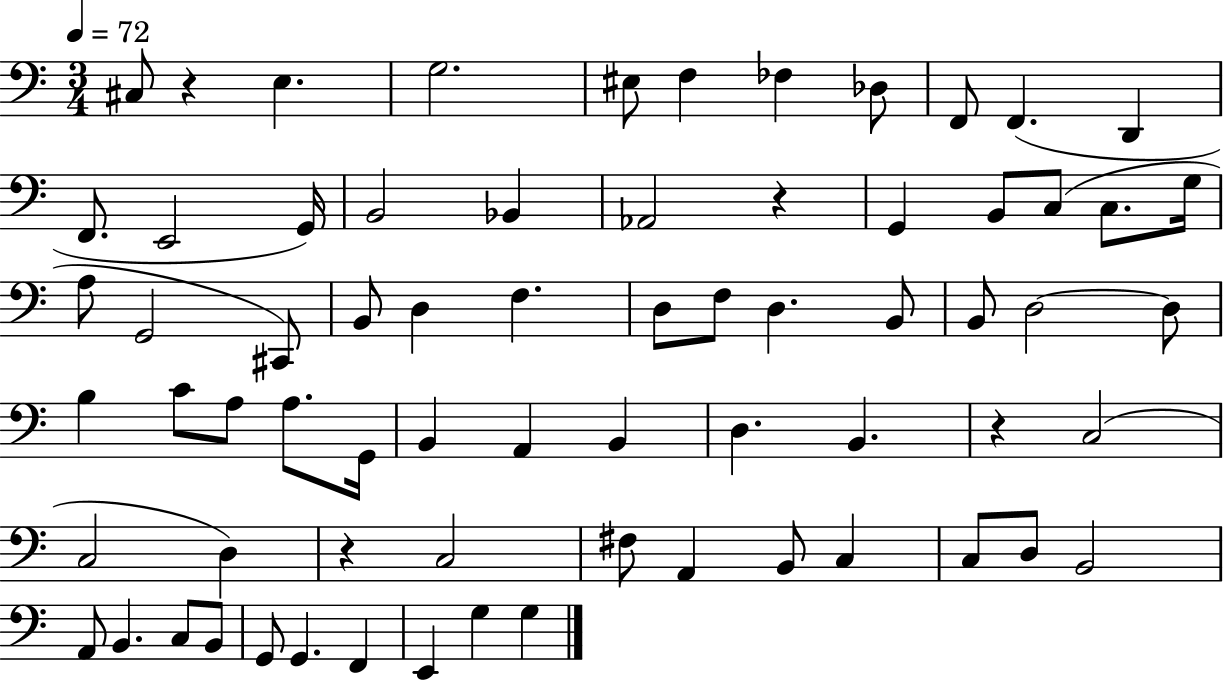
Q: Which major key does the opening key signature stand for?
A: C major